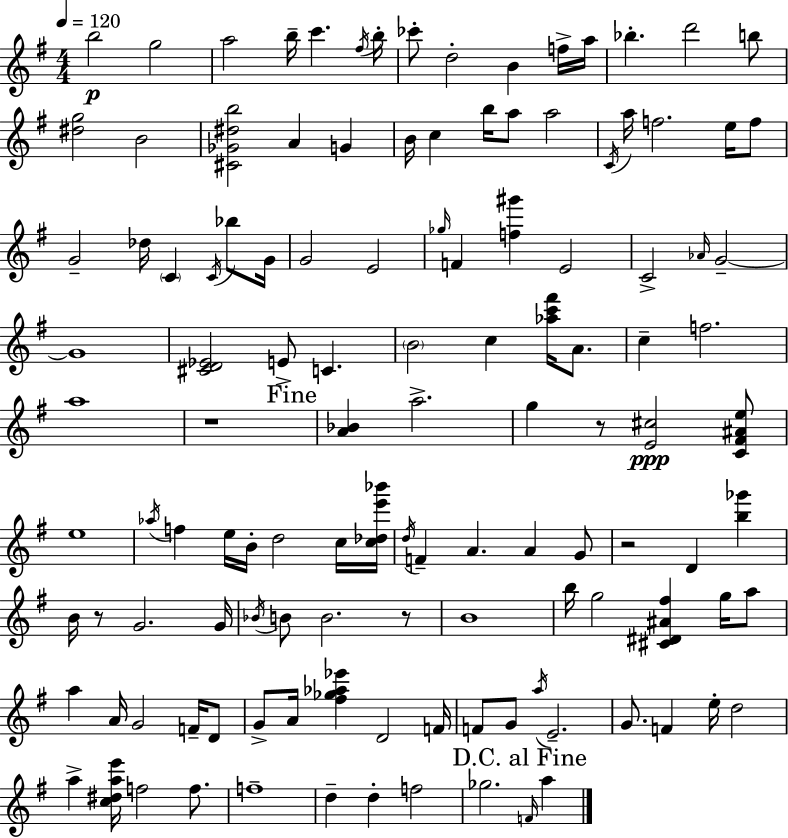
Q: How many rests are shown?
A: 5